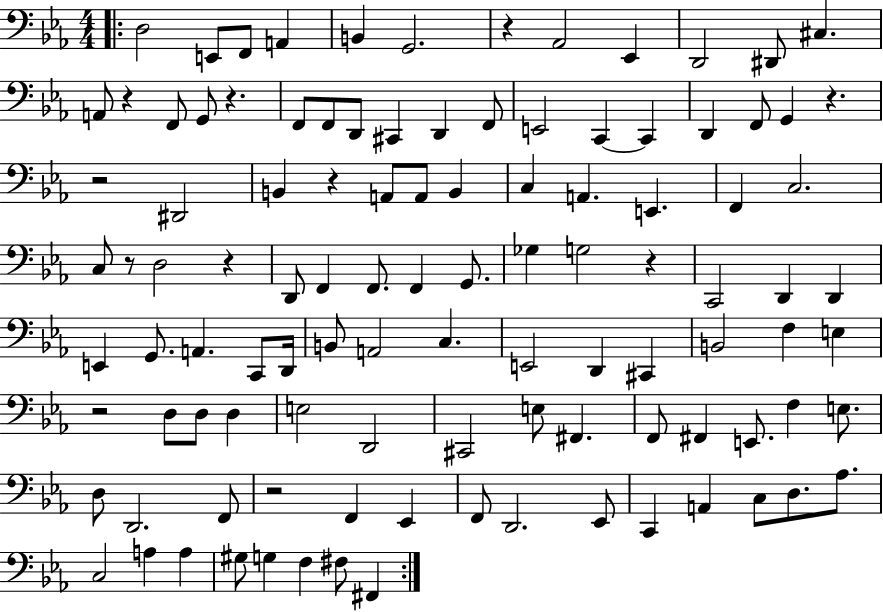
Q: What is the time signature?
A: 4/4